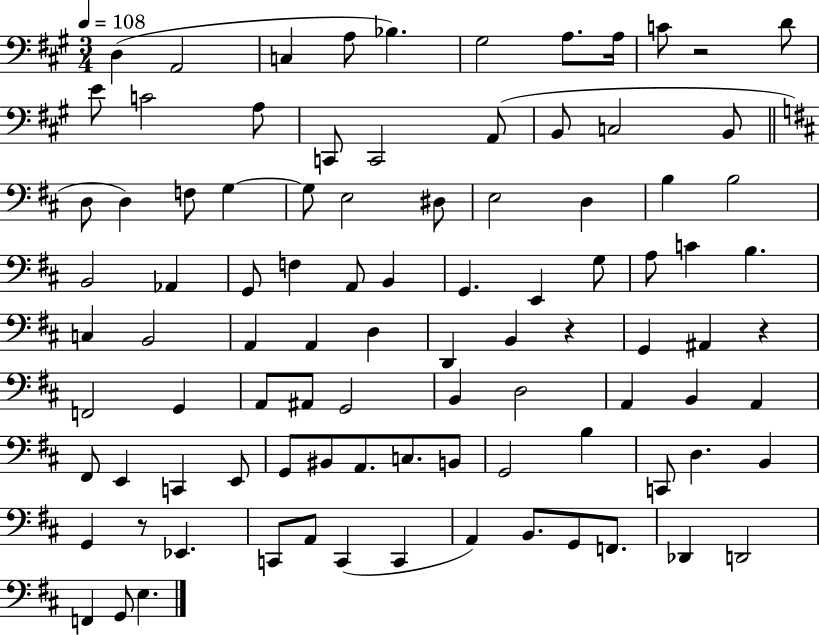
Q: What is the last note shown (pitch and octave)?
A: E3